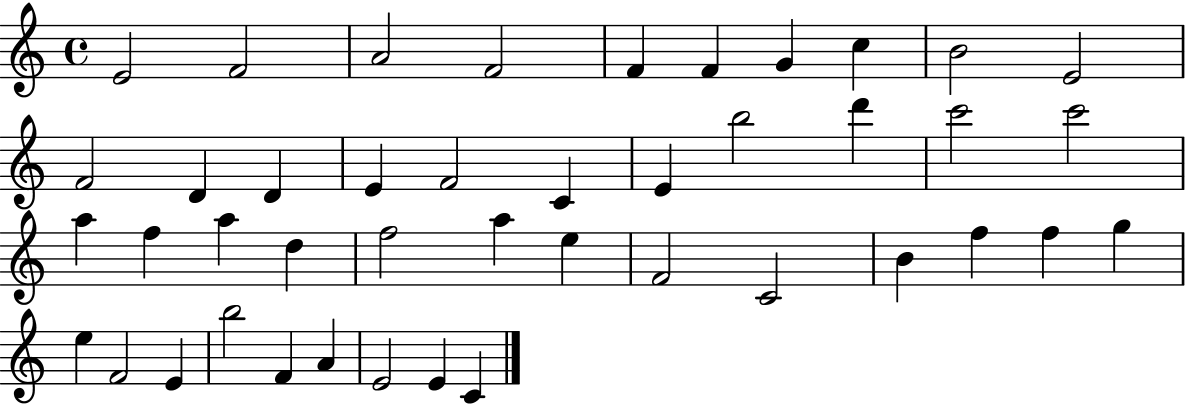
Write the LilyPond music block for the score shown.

{
  \clef treble
  \time 4/4
  \defaultTimeSignature
  \key c \major
  e'2 f'2 | a'2 f'2 | f'4 f'4 g'4 c''4 | b'2 e'2 | \break f'2 d'4 d'4 | e'4 f'2 c'4 | e'4 b''2 d'''4 | c'''2 c'''2 | \break a''4 f''4 a''4 d''4 | f''2 a''4 e''4 | f'2 c'2 | b'4 f''4 f''4 g''4 | \break e''4 f'2 e'4 | b''2 f'4 a'4 | e'2 e'4 c'4 | \bar "|."
}